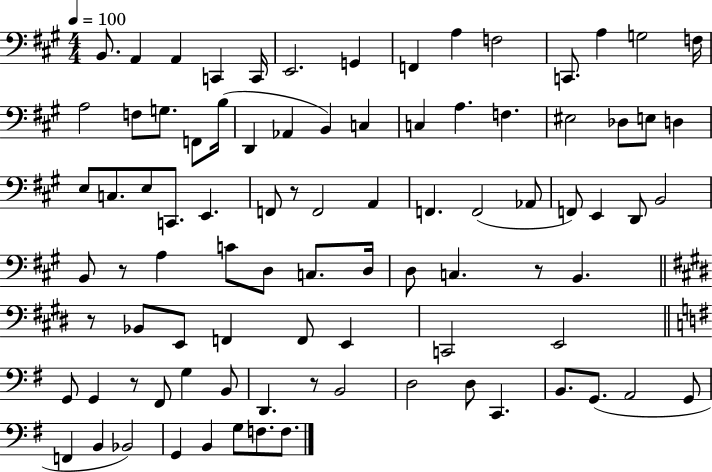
B2/e. A2/q A2/q C2/q C2/s E2/h. G2/q F2/q A3/q F3/h C2/e. A3/q G3/h F3/s A3/h F3/e G3/e. F2/e B3/s D2/q Ab2/q B2/q C3/q C3/q A3/q. F3/q. E#3/h Db3/e E3/e D3/q E3/e C3/e. E3/e C2/e. E2/q. F2/e R/e F2/h A2/q F2/q. F2/h Ab2/e F2/e E2/q D2/e B2/h B2/e R/e A3/q C4/e D3/e C3/e. D3/s D3/e C3/q. R/e B2/q. R/e Bb2/e E2/e F2/q F2/e E2/q C2/h E2/h G2/e G2/q R/e F#2/e G3/q B2/e D2/q. R/e B2/h D3/h D3/e C2/q. B2/e. G2/e. A2/h G2/e F2/q B2/q Bb2/h G2/q B2/q G3/e F3/e. F3/e.